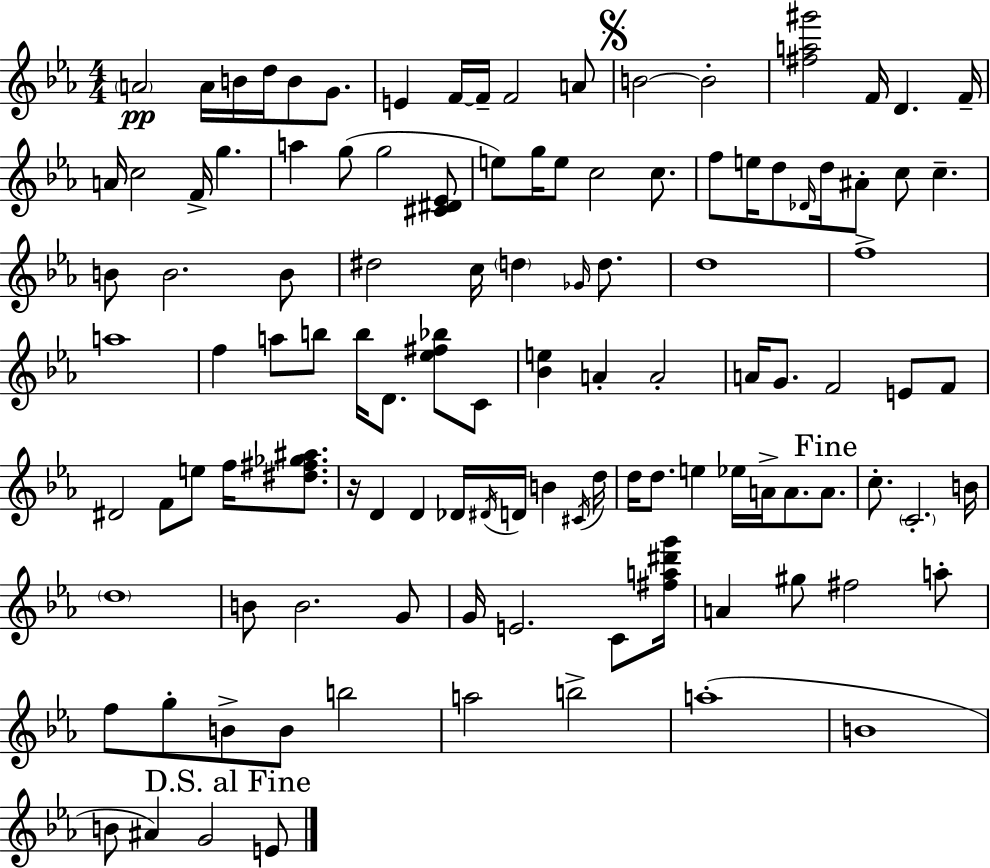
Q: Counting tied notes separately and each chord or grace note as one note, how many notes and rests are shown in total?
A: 113